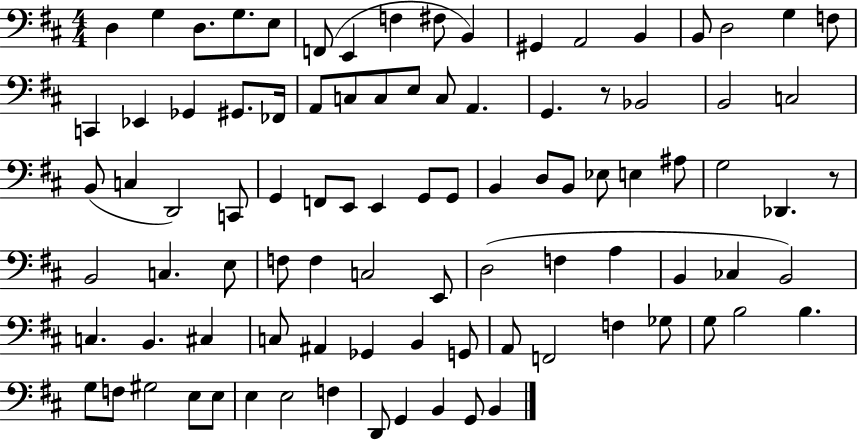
{
  \clef bass
  \numericTimeSignature
  \time 4/4
  \key d \major
  d4 g4 d8. g8. e8 | f,8( e,4 f4 fis8 b,4) | gis,4 a,2 b,4 | b,8 d2 g4 f8 | \break c,4 ees,4 ges,4 gis,8. fes,16 | a,8 c8 c8 e8 c8 a,4. | g,4. r8 bes,2 | b,2 c2 | \break b,8( c4 d,2) c,8 | g,4 f,8 e,8 e,4 g,8 g,8 | b,4 d8 b,8 ees8 e4 ais8 | g2 des,4. r8 | \break b,2 c4. e8 | f8 f4 c2 e,8 | d2( f4 a4 | b,4 ces4 b,2) | \break c4. b,4. cis4 | c8 ais,4 ges,4 b,4 g,8 | a,8 f,2 f4 ges8 | g8 b2 b4. | \break g8 f8 gis2 e8 e8 | e4 e2 f4 | d,8 g,4 b,4 g,8 b,4 | \bar "|."
}